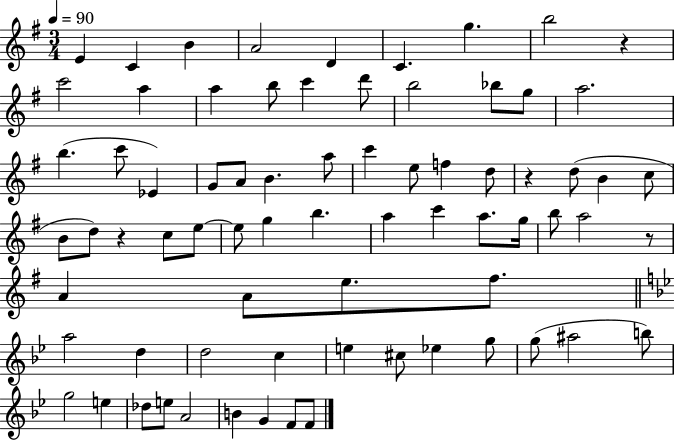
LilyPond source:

{
  \clef treble
  \numericTimeSignature
  \time 3/4
  \key g \major
  \tempo 4 = 90
  e'4 c'4 b'4 | a'2 d'4 | c'4. g''4. | b''2 r4 | \break c'''2 a''4 | a''4 b''8 c'''4 d'''8 | b''2 bes''8 g''8 | a''2. | \break b''4.( c'''8 ees'4) | g'8 a'8 b'4. a''8 | c'''4 e''8 f''4 d''8 | r4 d''8( b'4 c''8 | \break b'8 d''8) r4 c''8 e''8~ | e''8 g''4 b''4. | a''4 c'''4 a''8. g''16 | b''8 a''2 r8 | \break a'4 a'8 e''8. fis''8. | \bar "||" \break \key g \minor a''2 d''4 | d''2 c''4 | e''4 cis''8 ees''4 g''8 | g''8( ais''2 b''8) | \break g''2 e''4 | des''8 e''8 a'2 | b'4 g'4 f'8 f'8 | \bar "|."
}